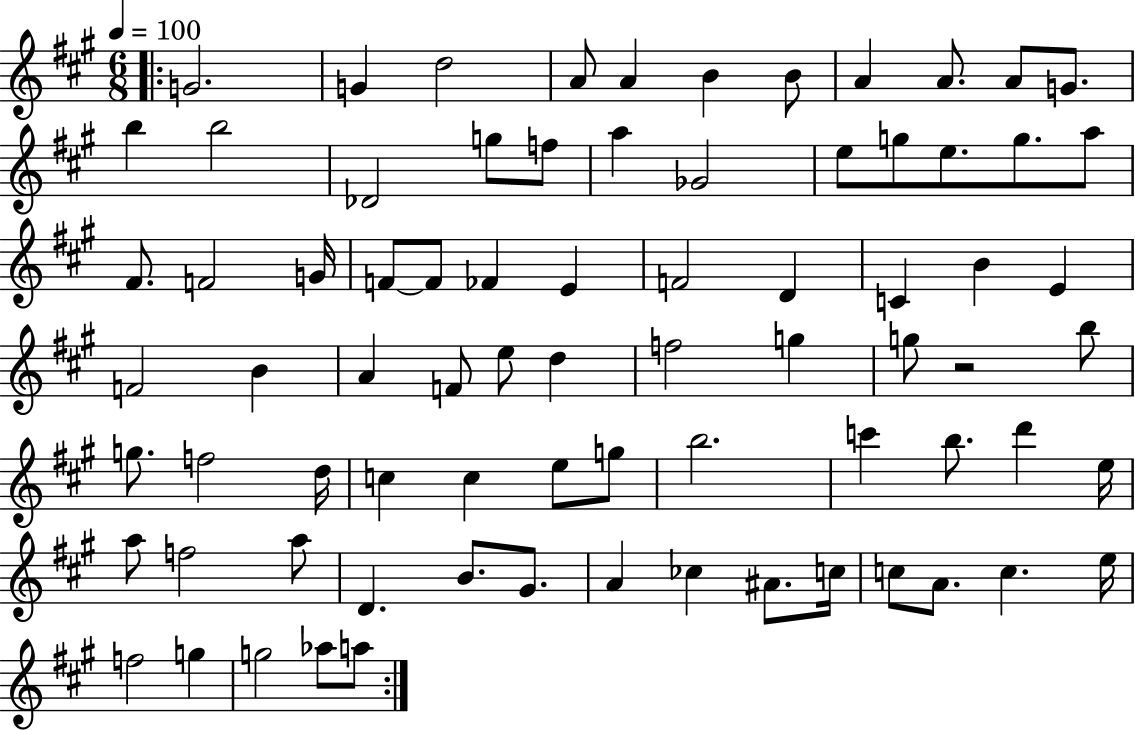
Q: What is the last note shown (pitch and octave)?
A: A5